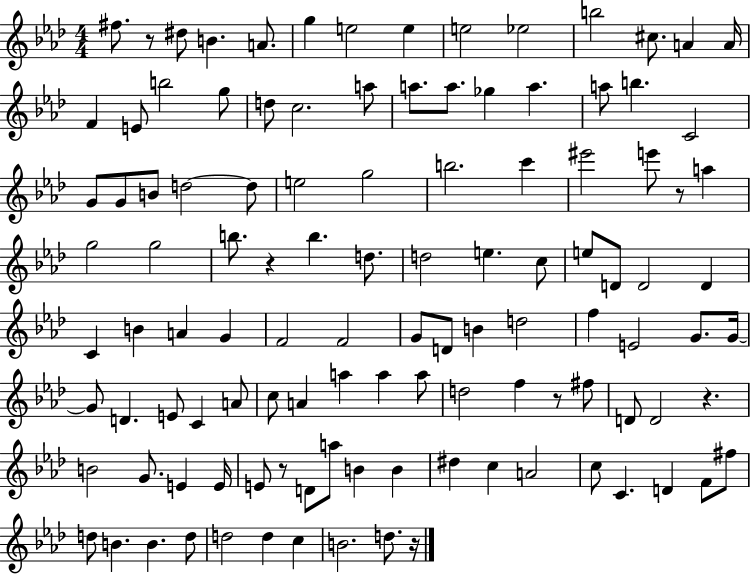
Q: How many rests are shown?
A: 7